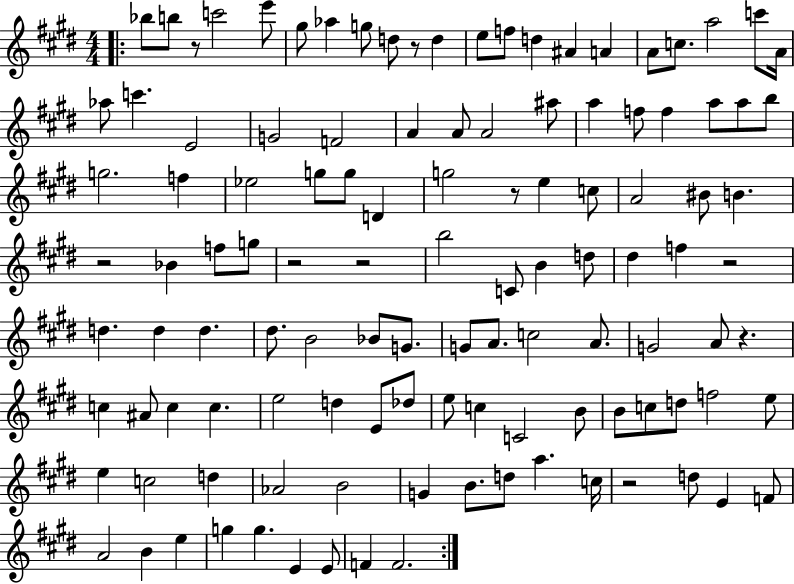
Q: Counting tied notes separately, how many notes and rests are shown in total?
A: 116